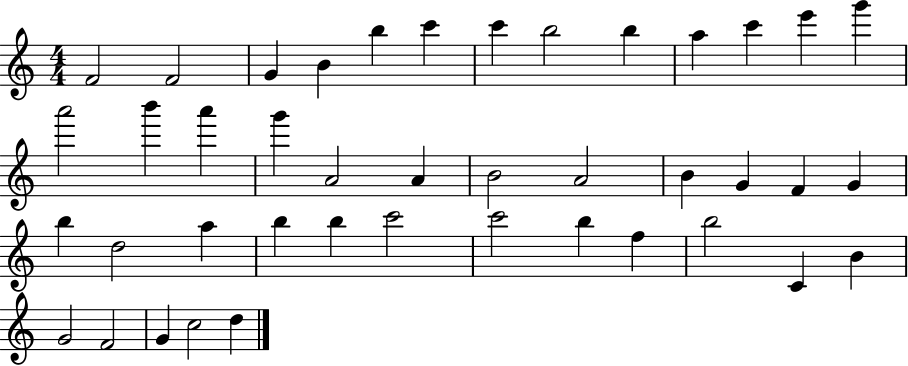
{
  \clef treble
  \numericTimeSignature
  \time 4/4
  \key c \major
  f'2 f'2 | g'4 b'4 b''4 c'''4 | c'''4 b''2 b''4 | a''4 c'''4 e'''4 g'''4 | \break a'''2 b'''4 a'''4 | g'''4 a'2 a'4 | b'2 a'2 | b'4 g'4 f'4 g'4 | \break b''4 d''2 a''4 | b''4 b''4 c'''2 | c'''2 b''4 f''4 | b''2 c'4 b'4 | \break g'2 f'2 | g'4 c''2 d''4 | \bar "|."
}